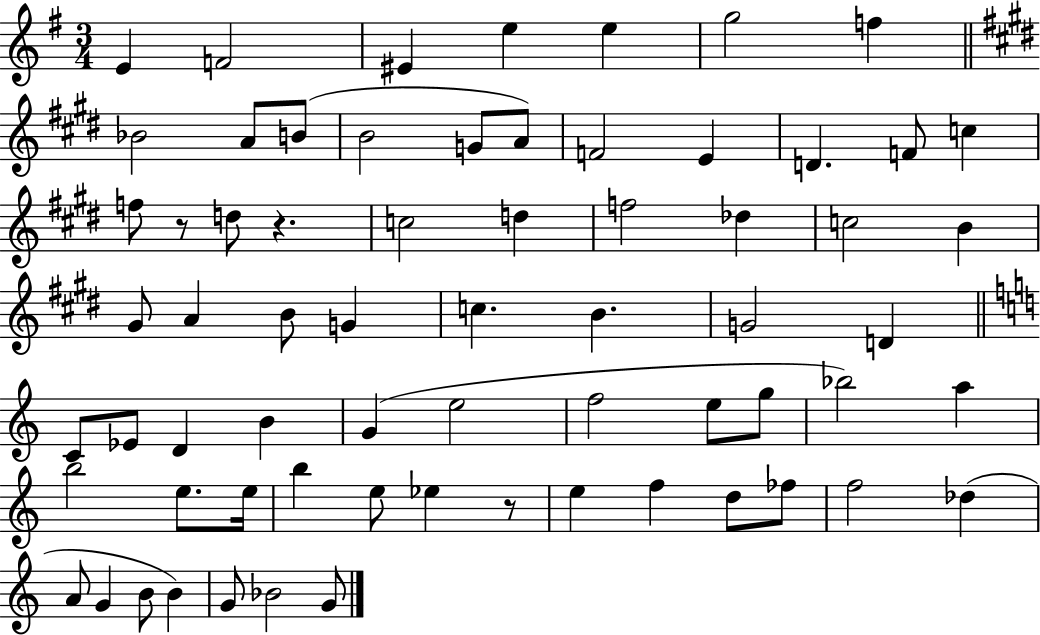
X:1
T:
M:3/4
L:1/8
K:G
E2 =F4 | ^E2 =e2 =e2 | g4 =f2 ||
K:E
_B4 A (=B | B4 =G A) | =F4 E2 | =D3 =F =c2 |
=f z =d z3 | =c4 =d2 | =f4 _d2 | =c4 B2 |
G A2 B =G2 | =c3 B3 | =G4 =D2 ||
K:C
C _E D2 B2 | (G2 e4 | f4 e g | _b4) a2 |
b4 e3/2 e/2 | b2 e _e2 z | e2 f2 d _f | f4 (_d2 |
A G2 B B2) | G _B4 G |]